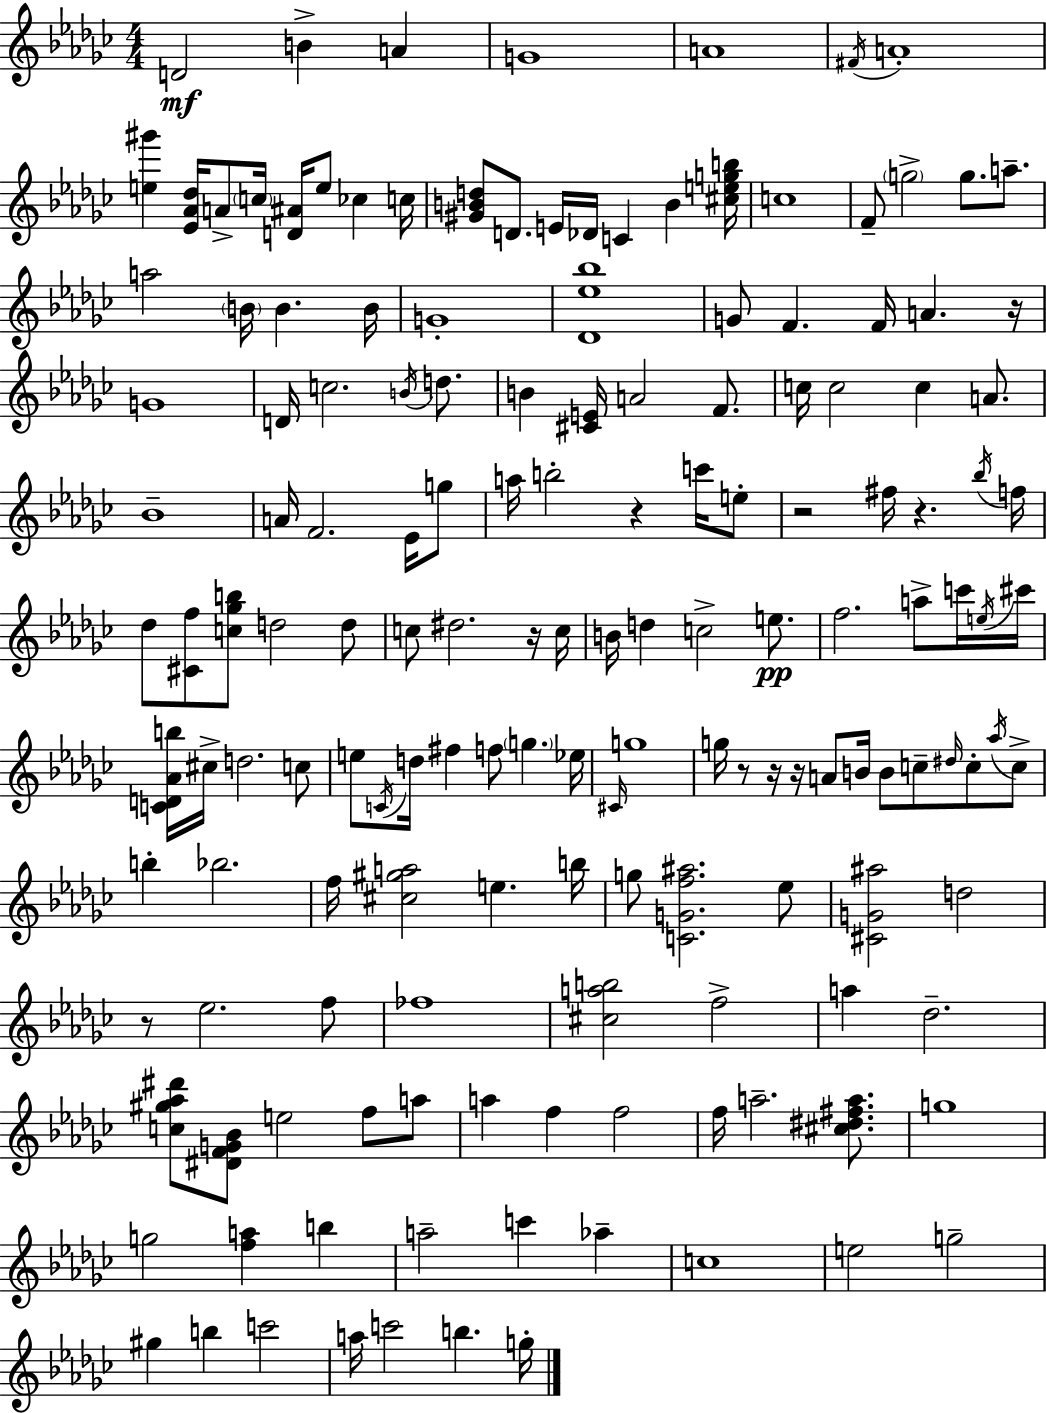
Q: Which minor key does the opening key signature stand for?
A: Eb minor